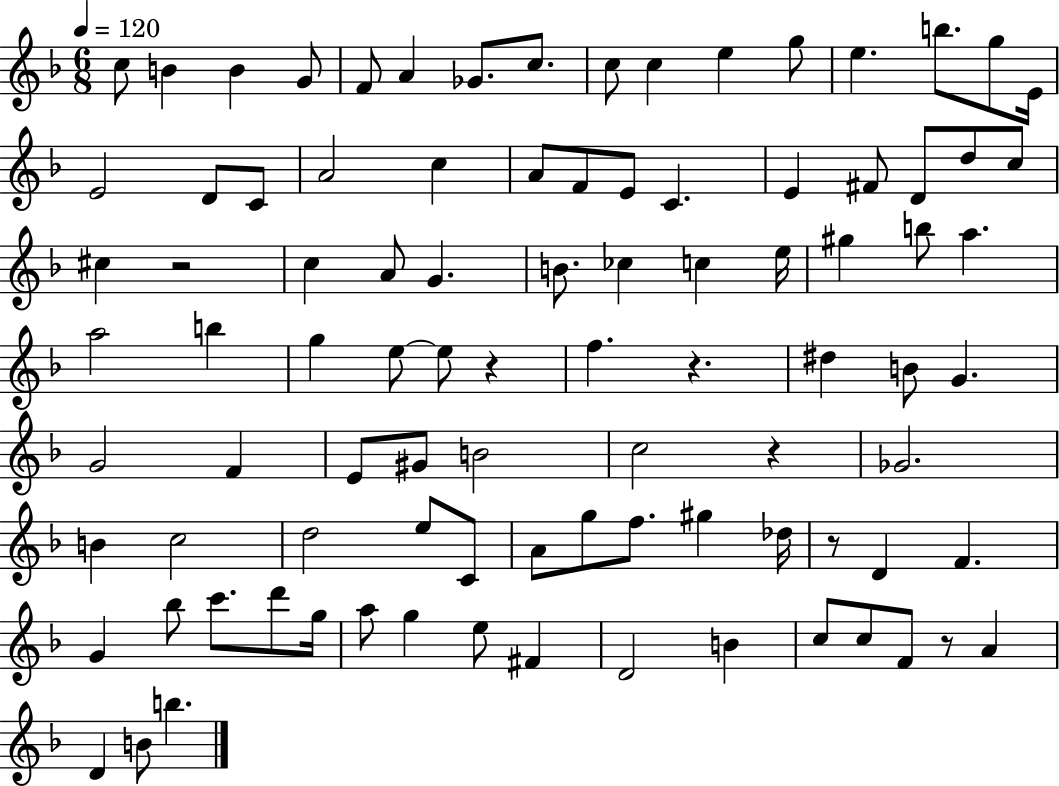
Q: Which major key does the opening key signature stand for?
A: F major